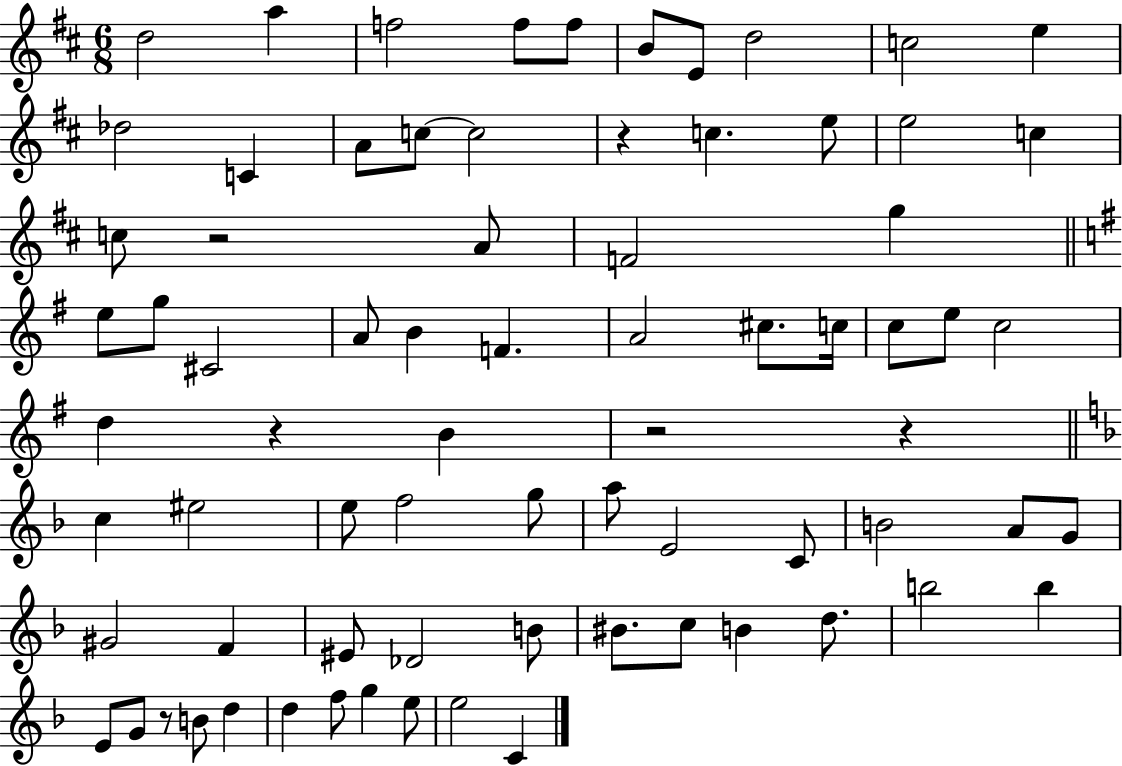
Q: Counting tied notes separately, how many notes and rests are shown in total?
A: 75